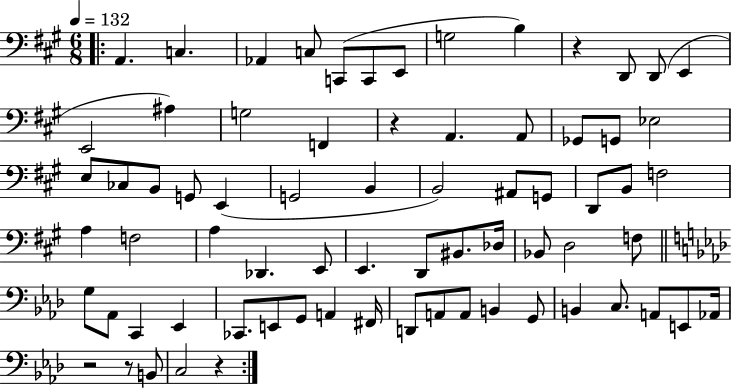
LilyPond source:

{
  \clef bass
  \numericTimeSignature
  \time 6/8
  \key a \major
  \tempo 4 = 132
  \repeat volta 2 { \bar ".|:" a,4. c4. | aes,4 c8 c,8( c,8 e,8 | g2 b4) | r4 d,8 d,8( e,4 | \break e,2 ais4) | g2 f,4 | r4 a,4. a,8 | ges,8 g,8 ees2 | \break e8 ces8 b,8 g,8 e,4( | g,2 b,4 | b,2) ais,8 g,8 | d,8 b,8 f2 | \break a4 f2 | a4 des,4. e,8 | e,4. d,8 bis,8. des16 | bes,8 d2 f8 | \break \bar "||" \break \key aes \major g8 aes,8 c,4 ees,4 | ces,8. e,8 g,8 a,4 fis,16 | d,8 a,8 a,8 b,4 g,8 | b,4 c8. a,8 e,8 aes,16 | \break r2 r8 b,8 | c2 r4 | }
}